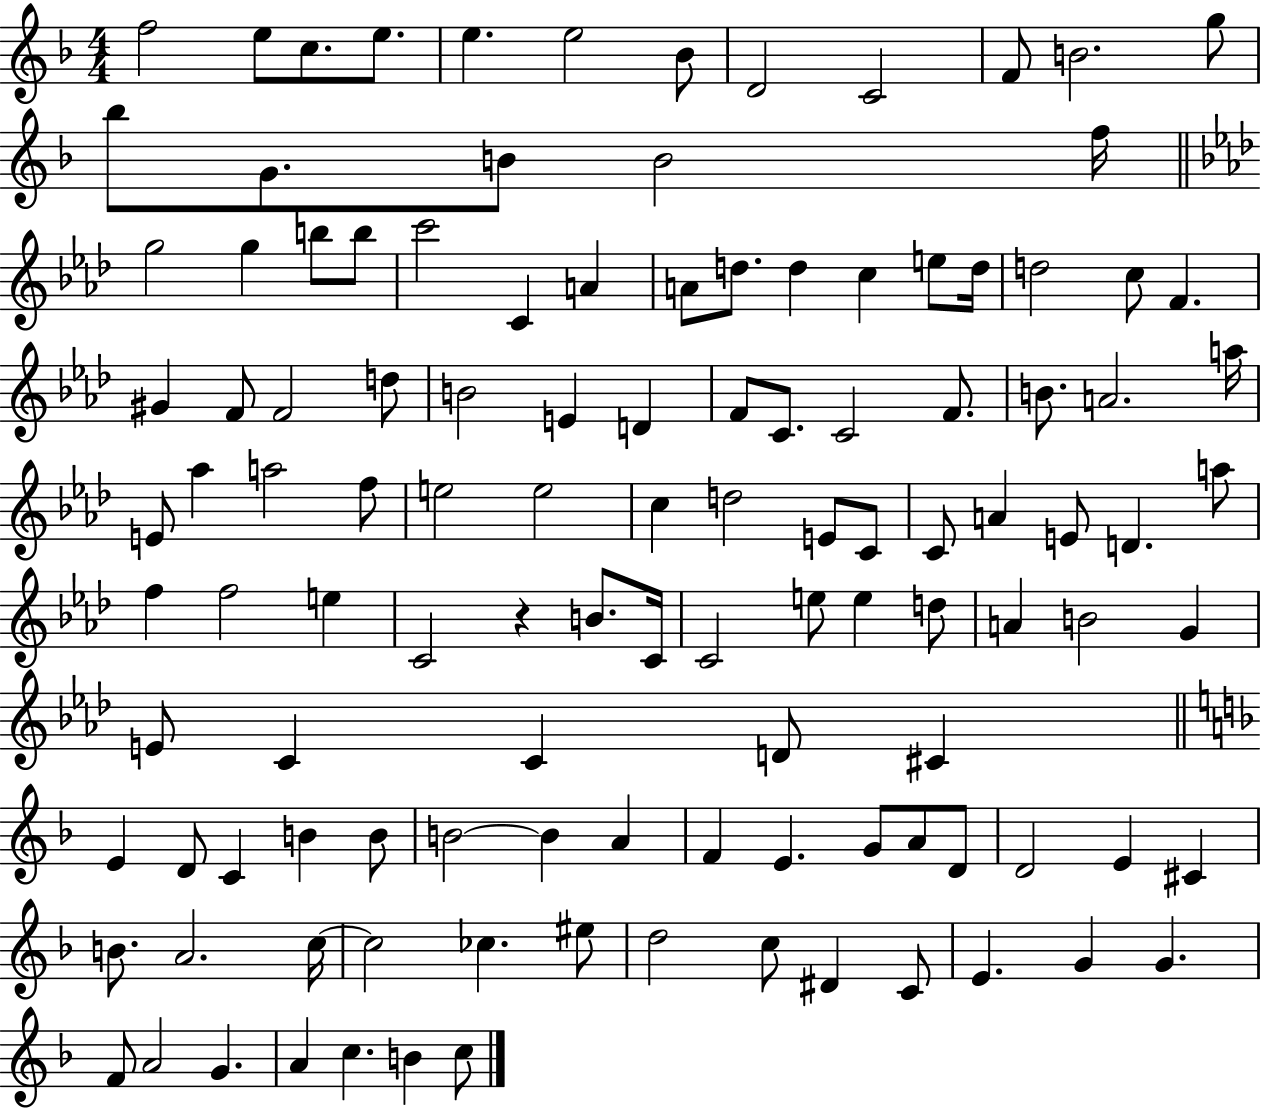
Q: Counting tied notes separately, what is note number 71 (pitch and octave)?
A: E5